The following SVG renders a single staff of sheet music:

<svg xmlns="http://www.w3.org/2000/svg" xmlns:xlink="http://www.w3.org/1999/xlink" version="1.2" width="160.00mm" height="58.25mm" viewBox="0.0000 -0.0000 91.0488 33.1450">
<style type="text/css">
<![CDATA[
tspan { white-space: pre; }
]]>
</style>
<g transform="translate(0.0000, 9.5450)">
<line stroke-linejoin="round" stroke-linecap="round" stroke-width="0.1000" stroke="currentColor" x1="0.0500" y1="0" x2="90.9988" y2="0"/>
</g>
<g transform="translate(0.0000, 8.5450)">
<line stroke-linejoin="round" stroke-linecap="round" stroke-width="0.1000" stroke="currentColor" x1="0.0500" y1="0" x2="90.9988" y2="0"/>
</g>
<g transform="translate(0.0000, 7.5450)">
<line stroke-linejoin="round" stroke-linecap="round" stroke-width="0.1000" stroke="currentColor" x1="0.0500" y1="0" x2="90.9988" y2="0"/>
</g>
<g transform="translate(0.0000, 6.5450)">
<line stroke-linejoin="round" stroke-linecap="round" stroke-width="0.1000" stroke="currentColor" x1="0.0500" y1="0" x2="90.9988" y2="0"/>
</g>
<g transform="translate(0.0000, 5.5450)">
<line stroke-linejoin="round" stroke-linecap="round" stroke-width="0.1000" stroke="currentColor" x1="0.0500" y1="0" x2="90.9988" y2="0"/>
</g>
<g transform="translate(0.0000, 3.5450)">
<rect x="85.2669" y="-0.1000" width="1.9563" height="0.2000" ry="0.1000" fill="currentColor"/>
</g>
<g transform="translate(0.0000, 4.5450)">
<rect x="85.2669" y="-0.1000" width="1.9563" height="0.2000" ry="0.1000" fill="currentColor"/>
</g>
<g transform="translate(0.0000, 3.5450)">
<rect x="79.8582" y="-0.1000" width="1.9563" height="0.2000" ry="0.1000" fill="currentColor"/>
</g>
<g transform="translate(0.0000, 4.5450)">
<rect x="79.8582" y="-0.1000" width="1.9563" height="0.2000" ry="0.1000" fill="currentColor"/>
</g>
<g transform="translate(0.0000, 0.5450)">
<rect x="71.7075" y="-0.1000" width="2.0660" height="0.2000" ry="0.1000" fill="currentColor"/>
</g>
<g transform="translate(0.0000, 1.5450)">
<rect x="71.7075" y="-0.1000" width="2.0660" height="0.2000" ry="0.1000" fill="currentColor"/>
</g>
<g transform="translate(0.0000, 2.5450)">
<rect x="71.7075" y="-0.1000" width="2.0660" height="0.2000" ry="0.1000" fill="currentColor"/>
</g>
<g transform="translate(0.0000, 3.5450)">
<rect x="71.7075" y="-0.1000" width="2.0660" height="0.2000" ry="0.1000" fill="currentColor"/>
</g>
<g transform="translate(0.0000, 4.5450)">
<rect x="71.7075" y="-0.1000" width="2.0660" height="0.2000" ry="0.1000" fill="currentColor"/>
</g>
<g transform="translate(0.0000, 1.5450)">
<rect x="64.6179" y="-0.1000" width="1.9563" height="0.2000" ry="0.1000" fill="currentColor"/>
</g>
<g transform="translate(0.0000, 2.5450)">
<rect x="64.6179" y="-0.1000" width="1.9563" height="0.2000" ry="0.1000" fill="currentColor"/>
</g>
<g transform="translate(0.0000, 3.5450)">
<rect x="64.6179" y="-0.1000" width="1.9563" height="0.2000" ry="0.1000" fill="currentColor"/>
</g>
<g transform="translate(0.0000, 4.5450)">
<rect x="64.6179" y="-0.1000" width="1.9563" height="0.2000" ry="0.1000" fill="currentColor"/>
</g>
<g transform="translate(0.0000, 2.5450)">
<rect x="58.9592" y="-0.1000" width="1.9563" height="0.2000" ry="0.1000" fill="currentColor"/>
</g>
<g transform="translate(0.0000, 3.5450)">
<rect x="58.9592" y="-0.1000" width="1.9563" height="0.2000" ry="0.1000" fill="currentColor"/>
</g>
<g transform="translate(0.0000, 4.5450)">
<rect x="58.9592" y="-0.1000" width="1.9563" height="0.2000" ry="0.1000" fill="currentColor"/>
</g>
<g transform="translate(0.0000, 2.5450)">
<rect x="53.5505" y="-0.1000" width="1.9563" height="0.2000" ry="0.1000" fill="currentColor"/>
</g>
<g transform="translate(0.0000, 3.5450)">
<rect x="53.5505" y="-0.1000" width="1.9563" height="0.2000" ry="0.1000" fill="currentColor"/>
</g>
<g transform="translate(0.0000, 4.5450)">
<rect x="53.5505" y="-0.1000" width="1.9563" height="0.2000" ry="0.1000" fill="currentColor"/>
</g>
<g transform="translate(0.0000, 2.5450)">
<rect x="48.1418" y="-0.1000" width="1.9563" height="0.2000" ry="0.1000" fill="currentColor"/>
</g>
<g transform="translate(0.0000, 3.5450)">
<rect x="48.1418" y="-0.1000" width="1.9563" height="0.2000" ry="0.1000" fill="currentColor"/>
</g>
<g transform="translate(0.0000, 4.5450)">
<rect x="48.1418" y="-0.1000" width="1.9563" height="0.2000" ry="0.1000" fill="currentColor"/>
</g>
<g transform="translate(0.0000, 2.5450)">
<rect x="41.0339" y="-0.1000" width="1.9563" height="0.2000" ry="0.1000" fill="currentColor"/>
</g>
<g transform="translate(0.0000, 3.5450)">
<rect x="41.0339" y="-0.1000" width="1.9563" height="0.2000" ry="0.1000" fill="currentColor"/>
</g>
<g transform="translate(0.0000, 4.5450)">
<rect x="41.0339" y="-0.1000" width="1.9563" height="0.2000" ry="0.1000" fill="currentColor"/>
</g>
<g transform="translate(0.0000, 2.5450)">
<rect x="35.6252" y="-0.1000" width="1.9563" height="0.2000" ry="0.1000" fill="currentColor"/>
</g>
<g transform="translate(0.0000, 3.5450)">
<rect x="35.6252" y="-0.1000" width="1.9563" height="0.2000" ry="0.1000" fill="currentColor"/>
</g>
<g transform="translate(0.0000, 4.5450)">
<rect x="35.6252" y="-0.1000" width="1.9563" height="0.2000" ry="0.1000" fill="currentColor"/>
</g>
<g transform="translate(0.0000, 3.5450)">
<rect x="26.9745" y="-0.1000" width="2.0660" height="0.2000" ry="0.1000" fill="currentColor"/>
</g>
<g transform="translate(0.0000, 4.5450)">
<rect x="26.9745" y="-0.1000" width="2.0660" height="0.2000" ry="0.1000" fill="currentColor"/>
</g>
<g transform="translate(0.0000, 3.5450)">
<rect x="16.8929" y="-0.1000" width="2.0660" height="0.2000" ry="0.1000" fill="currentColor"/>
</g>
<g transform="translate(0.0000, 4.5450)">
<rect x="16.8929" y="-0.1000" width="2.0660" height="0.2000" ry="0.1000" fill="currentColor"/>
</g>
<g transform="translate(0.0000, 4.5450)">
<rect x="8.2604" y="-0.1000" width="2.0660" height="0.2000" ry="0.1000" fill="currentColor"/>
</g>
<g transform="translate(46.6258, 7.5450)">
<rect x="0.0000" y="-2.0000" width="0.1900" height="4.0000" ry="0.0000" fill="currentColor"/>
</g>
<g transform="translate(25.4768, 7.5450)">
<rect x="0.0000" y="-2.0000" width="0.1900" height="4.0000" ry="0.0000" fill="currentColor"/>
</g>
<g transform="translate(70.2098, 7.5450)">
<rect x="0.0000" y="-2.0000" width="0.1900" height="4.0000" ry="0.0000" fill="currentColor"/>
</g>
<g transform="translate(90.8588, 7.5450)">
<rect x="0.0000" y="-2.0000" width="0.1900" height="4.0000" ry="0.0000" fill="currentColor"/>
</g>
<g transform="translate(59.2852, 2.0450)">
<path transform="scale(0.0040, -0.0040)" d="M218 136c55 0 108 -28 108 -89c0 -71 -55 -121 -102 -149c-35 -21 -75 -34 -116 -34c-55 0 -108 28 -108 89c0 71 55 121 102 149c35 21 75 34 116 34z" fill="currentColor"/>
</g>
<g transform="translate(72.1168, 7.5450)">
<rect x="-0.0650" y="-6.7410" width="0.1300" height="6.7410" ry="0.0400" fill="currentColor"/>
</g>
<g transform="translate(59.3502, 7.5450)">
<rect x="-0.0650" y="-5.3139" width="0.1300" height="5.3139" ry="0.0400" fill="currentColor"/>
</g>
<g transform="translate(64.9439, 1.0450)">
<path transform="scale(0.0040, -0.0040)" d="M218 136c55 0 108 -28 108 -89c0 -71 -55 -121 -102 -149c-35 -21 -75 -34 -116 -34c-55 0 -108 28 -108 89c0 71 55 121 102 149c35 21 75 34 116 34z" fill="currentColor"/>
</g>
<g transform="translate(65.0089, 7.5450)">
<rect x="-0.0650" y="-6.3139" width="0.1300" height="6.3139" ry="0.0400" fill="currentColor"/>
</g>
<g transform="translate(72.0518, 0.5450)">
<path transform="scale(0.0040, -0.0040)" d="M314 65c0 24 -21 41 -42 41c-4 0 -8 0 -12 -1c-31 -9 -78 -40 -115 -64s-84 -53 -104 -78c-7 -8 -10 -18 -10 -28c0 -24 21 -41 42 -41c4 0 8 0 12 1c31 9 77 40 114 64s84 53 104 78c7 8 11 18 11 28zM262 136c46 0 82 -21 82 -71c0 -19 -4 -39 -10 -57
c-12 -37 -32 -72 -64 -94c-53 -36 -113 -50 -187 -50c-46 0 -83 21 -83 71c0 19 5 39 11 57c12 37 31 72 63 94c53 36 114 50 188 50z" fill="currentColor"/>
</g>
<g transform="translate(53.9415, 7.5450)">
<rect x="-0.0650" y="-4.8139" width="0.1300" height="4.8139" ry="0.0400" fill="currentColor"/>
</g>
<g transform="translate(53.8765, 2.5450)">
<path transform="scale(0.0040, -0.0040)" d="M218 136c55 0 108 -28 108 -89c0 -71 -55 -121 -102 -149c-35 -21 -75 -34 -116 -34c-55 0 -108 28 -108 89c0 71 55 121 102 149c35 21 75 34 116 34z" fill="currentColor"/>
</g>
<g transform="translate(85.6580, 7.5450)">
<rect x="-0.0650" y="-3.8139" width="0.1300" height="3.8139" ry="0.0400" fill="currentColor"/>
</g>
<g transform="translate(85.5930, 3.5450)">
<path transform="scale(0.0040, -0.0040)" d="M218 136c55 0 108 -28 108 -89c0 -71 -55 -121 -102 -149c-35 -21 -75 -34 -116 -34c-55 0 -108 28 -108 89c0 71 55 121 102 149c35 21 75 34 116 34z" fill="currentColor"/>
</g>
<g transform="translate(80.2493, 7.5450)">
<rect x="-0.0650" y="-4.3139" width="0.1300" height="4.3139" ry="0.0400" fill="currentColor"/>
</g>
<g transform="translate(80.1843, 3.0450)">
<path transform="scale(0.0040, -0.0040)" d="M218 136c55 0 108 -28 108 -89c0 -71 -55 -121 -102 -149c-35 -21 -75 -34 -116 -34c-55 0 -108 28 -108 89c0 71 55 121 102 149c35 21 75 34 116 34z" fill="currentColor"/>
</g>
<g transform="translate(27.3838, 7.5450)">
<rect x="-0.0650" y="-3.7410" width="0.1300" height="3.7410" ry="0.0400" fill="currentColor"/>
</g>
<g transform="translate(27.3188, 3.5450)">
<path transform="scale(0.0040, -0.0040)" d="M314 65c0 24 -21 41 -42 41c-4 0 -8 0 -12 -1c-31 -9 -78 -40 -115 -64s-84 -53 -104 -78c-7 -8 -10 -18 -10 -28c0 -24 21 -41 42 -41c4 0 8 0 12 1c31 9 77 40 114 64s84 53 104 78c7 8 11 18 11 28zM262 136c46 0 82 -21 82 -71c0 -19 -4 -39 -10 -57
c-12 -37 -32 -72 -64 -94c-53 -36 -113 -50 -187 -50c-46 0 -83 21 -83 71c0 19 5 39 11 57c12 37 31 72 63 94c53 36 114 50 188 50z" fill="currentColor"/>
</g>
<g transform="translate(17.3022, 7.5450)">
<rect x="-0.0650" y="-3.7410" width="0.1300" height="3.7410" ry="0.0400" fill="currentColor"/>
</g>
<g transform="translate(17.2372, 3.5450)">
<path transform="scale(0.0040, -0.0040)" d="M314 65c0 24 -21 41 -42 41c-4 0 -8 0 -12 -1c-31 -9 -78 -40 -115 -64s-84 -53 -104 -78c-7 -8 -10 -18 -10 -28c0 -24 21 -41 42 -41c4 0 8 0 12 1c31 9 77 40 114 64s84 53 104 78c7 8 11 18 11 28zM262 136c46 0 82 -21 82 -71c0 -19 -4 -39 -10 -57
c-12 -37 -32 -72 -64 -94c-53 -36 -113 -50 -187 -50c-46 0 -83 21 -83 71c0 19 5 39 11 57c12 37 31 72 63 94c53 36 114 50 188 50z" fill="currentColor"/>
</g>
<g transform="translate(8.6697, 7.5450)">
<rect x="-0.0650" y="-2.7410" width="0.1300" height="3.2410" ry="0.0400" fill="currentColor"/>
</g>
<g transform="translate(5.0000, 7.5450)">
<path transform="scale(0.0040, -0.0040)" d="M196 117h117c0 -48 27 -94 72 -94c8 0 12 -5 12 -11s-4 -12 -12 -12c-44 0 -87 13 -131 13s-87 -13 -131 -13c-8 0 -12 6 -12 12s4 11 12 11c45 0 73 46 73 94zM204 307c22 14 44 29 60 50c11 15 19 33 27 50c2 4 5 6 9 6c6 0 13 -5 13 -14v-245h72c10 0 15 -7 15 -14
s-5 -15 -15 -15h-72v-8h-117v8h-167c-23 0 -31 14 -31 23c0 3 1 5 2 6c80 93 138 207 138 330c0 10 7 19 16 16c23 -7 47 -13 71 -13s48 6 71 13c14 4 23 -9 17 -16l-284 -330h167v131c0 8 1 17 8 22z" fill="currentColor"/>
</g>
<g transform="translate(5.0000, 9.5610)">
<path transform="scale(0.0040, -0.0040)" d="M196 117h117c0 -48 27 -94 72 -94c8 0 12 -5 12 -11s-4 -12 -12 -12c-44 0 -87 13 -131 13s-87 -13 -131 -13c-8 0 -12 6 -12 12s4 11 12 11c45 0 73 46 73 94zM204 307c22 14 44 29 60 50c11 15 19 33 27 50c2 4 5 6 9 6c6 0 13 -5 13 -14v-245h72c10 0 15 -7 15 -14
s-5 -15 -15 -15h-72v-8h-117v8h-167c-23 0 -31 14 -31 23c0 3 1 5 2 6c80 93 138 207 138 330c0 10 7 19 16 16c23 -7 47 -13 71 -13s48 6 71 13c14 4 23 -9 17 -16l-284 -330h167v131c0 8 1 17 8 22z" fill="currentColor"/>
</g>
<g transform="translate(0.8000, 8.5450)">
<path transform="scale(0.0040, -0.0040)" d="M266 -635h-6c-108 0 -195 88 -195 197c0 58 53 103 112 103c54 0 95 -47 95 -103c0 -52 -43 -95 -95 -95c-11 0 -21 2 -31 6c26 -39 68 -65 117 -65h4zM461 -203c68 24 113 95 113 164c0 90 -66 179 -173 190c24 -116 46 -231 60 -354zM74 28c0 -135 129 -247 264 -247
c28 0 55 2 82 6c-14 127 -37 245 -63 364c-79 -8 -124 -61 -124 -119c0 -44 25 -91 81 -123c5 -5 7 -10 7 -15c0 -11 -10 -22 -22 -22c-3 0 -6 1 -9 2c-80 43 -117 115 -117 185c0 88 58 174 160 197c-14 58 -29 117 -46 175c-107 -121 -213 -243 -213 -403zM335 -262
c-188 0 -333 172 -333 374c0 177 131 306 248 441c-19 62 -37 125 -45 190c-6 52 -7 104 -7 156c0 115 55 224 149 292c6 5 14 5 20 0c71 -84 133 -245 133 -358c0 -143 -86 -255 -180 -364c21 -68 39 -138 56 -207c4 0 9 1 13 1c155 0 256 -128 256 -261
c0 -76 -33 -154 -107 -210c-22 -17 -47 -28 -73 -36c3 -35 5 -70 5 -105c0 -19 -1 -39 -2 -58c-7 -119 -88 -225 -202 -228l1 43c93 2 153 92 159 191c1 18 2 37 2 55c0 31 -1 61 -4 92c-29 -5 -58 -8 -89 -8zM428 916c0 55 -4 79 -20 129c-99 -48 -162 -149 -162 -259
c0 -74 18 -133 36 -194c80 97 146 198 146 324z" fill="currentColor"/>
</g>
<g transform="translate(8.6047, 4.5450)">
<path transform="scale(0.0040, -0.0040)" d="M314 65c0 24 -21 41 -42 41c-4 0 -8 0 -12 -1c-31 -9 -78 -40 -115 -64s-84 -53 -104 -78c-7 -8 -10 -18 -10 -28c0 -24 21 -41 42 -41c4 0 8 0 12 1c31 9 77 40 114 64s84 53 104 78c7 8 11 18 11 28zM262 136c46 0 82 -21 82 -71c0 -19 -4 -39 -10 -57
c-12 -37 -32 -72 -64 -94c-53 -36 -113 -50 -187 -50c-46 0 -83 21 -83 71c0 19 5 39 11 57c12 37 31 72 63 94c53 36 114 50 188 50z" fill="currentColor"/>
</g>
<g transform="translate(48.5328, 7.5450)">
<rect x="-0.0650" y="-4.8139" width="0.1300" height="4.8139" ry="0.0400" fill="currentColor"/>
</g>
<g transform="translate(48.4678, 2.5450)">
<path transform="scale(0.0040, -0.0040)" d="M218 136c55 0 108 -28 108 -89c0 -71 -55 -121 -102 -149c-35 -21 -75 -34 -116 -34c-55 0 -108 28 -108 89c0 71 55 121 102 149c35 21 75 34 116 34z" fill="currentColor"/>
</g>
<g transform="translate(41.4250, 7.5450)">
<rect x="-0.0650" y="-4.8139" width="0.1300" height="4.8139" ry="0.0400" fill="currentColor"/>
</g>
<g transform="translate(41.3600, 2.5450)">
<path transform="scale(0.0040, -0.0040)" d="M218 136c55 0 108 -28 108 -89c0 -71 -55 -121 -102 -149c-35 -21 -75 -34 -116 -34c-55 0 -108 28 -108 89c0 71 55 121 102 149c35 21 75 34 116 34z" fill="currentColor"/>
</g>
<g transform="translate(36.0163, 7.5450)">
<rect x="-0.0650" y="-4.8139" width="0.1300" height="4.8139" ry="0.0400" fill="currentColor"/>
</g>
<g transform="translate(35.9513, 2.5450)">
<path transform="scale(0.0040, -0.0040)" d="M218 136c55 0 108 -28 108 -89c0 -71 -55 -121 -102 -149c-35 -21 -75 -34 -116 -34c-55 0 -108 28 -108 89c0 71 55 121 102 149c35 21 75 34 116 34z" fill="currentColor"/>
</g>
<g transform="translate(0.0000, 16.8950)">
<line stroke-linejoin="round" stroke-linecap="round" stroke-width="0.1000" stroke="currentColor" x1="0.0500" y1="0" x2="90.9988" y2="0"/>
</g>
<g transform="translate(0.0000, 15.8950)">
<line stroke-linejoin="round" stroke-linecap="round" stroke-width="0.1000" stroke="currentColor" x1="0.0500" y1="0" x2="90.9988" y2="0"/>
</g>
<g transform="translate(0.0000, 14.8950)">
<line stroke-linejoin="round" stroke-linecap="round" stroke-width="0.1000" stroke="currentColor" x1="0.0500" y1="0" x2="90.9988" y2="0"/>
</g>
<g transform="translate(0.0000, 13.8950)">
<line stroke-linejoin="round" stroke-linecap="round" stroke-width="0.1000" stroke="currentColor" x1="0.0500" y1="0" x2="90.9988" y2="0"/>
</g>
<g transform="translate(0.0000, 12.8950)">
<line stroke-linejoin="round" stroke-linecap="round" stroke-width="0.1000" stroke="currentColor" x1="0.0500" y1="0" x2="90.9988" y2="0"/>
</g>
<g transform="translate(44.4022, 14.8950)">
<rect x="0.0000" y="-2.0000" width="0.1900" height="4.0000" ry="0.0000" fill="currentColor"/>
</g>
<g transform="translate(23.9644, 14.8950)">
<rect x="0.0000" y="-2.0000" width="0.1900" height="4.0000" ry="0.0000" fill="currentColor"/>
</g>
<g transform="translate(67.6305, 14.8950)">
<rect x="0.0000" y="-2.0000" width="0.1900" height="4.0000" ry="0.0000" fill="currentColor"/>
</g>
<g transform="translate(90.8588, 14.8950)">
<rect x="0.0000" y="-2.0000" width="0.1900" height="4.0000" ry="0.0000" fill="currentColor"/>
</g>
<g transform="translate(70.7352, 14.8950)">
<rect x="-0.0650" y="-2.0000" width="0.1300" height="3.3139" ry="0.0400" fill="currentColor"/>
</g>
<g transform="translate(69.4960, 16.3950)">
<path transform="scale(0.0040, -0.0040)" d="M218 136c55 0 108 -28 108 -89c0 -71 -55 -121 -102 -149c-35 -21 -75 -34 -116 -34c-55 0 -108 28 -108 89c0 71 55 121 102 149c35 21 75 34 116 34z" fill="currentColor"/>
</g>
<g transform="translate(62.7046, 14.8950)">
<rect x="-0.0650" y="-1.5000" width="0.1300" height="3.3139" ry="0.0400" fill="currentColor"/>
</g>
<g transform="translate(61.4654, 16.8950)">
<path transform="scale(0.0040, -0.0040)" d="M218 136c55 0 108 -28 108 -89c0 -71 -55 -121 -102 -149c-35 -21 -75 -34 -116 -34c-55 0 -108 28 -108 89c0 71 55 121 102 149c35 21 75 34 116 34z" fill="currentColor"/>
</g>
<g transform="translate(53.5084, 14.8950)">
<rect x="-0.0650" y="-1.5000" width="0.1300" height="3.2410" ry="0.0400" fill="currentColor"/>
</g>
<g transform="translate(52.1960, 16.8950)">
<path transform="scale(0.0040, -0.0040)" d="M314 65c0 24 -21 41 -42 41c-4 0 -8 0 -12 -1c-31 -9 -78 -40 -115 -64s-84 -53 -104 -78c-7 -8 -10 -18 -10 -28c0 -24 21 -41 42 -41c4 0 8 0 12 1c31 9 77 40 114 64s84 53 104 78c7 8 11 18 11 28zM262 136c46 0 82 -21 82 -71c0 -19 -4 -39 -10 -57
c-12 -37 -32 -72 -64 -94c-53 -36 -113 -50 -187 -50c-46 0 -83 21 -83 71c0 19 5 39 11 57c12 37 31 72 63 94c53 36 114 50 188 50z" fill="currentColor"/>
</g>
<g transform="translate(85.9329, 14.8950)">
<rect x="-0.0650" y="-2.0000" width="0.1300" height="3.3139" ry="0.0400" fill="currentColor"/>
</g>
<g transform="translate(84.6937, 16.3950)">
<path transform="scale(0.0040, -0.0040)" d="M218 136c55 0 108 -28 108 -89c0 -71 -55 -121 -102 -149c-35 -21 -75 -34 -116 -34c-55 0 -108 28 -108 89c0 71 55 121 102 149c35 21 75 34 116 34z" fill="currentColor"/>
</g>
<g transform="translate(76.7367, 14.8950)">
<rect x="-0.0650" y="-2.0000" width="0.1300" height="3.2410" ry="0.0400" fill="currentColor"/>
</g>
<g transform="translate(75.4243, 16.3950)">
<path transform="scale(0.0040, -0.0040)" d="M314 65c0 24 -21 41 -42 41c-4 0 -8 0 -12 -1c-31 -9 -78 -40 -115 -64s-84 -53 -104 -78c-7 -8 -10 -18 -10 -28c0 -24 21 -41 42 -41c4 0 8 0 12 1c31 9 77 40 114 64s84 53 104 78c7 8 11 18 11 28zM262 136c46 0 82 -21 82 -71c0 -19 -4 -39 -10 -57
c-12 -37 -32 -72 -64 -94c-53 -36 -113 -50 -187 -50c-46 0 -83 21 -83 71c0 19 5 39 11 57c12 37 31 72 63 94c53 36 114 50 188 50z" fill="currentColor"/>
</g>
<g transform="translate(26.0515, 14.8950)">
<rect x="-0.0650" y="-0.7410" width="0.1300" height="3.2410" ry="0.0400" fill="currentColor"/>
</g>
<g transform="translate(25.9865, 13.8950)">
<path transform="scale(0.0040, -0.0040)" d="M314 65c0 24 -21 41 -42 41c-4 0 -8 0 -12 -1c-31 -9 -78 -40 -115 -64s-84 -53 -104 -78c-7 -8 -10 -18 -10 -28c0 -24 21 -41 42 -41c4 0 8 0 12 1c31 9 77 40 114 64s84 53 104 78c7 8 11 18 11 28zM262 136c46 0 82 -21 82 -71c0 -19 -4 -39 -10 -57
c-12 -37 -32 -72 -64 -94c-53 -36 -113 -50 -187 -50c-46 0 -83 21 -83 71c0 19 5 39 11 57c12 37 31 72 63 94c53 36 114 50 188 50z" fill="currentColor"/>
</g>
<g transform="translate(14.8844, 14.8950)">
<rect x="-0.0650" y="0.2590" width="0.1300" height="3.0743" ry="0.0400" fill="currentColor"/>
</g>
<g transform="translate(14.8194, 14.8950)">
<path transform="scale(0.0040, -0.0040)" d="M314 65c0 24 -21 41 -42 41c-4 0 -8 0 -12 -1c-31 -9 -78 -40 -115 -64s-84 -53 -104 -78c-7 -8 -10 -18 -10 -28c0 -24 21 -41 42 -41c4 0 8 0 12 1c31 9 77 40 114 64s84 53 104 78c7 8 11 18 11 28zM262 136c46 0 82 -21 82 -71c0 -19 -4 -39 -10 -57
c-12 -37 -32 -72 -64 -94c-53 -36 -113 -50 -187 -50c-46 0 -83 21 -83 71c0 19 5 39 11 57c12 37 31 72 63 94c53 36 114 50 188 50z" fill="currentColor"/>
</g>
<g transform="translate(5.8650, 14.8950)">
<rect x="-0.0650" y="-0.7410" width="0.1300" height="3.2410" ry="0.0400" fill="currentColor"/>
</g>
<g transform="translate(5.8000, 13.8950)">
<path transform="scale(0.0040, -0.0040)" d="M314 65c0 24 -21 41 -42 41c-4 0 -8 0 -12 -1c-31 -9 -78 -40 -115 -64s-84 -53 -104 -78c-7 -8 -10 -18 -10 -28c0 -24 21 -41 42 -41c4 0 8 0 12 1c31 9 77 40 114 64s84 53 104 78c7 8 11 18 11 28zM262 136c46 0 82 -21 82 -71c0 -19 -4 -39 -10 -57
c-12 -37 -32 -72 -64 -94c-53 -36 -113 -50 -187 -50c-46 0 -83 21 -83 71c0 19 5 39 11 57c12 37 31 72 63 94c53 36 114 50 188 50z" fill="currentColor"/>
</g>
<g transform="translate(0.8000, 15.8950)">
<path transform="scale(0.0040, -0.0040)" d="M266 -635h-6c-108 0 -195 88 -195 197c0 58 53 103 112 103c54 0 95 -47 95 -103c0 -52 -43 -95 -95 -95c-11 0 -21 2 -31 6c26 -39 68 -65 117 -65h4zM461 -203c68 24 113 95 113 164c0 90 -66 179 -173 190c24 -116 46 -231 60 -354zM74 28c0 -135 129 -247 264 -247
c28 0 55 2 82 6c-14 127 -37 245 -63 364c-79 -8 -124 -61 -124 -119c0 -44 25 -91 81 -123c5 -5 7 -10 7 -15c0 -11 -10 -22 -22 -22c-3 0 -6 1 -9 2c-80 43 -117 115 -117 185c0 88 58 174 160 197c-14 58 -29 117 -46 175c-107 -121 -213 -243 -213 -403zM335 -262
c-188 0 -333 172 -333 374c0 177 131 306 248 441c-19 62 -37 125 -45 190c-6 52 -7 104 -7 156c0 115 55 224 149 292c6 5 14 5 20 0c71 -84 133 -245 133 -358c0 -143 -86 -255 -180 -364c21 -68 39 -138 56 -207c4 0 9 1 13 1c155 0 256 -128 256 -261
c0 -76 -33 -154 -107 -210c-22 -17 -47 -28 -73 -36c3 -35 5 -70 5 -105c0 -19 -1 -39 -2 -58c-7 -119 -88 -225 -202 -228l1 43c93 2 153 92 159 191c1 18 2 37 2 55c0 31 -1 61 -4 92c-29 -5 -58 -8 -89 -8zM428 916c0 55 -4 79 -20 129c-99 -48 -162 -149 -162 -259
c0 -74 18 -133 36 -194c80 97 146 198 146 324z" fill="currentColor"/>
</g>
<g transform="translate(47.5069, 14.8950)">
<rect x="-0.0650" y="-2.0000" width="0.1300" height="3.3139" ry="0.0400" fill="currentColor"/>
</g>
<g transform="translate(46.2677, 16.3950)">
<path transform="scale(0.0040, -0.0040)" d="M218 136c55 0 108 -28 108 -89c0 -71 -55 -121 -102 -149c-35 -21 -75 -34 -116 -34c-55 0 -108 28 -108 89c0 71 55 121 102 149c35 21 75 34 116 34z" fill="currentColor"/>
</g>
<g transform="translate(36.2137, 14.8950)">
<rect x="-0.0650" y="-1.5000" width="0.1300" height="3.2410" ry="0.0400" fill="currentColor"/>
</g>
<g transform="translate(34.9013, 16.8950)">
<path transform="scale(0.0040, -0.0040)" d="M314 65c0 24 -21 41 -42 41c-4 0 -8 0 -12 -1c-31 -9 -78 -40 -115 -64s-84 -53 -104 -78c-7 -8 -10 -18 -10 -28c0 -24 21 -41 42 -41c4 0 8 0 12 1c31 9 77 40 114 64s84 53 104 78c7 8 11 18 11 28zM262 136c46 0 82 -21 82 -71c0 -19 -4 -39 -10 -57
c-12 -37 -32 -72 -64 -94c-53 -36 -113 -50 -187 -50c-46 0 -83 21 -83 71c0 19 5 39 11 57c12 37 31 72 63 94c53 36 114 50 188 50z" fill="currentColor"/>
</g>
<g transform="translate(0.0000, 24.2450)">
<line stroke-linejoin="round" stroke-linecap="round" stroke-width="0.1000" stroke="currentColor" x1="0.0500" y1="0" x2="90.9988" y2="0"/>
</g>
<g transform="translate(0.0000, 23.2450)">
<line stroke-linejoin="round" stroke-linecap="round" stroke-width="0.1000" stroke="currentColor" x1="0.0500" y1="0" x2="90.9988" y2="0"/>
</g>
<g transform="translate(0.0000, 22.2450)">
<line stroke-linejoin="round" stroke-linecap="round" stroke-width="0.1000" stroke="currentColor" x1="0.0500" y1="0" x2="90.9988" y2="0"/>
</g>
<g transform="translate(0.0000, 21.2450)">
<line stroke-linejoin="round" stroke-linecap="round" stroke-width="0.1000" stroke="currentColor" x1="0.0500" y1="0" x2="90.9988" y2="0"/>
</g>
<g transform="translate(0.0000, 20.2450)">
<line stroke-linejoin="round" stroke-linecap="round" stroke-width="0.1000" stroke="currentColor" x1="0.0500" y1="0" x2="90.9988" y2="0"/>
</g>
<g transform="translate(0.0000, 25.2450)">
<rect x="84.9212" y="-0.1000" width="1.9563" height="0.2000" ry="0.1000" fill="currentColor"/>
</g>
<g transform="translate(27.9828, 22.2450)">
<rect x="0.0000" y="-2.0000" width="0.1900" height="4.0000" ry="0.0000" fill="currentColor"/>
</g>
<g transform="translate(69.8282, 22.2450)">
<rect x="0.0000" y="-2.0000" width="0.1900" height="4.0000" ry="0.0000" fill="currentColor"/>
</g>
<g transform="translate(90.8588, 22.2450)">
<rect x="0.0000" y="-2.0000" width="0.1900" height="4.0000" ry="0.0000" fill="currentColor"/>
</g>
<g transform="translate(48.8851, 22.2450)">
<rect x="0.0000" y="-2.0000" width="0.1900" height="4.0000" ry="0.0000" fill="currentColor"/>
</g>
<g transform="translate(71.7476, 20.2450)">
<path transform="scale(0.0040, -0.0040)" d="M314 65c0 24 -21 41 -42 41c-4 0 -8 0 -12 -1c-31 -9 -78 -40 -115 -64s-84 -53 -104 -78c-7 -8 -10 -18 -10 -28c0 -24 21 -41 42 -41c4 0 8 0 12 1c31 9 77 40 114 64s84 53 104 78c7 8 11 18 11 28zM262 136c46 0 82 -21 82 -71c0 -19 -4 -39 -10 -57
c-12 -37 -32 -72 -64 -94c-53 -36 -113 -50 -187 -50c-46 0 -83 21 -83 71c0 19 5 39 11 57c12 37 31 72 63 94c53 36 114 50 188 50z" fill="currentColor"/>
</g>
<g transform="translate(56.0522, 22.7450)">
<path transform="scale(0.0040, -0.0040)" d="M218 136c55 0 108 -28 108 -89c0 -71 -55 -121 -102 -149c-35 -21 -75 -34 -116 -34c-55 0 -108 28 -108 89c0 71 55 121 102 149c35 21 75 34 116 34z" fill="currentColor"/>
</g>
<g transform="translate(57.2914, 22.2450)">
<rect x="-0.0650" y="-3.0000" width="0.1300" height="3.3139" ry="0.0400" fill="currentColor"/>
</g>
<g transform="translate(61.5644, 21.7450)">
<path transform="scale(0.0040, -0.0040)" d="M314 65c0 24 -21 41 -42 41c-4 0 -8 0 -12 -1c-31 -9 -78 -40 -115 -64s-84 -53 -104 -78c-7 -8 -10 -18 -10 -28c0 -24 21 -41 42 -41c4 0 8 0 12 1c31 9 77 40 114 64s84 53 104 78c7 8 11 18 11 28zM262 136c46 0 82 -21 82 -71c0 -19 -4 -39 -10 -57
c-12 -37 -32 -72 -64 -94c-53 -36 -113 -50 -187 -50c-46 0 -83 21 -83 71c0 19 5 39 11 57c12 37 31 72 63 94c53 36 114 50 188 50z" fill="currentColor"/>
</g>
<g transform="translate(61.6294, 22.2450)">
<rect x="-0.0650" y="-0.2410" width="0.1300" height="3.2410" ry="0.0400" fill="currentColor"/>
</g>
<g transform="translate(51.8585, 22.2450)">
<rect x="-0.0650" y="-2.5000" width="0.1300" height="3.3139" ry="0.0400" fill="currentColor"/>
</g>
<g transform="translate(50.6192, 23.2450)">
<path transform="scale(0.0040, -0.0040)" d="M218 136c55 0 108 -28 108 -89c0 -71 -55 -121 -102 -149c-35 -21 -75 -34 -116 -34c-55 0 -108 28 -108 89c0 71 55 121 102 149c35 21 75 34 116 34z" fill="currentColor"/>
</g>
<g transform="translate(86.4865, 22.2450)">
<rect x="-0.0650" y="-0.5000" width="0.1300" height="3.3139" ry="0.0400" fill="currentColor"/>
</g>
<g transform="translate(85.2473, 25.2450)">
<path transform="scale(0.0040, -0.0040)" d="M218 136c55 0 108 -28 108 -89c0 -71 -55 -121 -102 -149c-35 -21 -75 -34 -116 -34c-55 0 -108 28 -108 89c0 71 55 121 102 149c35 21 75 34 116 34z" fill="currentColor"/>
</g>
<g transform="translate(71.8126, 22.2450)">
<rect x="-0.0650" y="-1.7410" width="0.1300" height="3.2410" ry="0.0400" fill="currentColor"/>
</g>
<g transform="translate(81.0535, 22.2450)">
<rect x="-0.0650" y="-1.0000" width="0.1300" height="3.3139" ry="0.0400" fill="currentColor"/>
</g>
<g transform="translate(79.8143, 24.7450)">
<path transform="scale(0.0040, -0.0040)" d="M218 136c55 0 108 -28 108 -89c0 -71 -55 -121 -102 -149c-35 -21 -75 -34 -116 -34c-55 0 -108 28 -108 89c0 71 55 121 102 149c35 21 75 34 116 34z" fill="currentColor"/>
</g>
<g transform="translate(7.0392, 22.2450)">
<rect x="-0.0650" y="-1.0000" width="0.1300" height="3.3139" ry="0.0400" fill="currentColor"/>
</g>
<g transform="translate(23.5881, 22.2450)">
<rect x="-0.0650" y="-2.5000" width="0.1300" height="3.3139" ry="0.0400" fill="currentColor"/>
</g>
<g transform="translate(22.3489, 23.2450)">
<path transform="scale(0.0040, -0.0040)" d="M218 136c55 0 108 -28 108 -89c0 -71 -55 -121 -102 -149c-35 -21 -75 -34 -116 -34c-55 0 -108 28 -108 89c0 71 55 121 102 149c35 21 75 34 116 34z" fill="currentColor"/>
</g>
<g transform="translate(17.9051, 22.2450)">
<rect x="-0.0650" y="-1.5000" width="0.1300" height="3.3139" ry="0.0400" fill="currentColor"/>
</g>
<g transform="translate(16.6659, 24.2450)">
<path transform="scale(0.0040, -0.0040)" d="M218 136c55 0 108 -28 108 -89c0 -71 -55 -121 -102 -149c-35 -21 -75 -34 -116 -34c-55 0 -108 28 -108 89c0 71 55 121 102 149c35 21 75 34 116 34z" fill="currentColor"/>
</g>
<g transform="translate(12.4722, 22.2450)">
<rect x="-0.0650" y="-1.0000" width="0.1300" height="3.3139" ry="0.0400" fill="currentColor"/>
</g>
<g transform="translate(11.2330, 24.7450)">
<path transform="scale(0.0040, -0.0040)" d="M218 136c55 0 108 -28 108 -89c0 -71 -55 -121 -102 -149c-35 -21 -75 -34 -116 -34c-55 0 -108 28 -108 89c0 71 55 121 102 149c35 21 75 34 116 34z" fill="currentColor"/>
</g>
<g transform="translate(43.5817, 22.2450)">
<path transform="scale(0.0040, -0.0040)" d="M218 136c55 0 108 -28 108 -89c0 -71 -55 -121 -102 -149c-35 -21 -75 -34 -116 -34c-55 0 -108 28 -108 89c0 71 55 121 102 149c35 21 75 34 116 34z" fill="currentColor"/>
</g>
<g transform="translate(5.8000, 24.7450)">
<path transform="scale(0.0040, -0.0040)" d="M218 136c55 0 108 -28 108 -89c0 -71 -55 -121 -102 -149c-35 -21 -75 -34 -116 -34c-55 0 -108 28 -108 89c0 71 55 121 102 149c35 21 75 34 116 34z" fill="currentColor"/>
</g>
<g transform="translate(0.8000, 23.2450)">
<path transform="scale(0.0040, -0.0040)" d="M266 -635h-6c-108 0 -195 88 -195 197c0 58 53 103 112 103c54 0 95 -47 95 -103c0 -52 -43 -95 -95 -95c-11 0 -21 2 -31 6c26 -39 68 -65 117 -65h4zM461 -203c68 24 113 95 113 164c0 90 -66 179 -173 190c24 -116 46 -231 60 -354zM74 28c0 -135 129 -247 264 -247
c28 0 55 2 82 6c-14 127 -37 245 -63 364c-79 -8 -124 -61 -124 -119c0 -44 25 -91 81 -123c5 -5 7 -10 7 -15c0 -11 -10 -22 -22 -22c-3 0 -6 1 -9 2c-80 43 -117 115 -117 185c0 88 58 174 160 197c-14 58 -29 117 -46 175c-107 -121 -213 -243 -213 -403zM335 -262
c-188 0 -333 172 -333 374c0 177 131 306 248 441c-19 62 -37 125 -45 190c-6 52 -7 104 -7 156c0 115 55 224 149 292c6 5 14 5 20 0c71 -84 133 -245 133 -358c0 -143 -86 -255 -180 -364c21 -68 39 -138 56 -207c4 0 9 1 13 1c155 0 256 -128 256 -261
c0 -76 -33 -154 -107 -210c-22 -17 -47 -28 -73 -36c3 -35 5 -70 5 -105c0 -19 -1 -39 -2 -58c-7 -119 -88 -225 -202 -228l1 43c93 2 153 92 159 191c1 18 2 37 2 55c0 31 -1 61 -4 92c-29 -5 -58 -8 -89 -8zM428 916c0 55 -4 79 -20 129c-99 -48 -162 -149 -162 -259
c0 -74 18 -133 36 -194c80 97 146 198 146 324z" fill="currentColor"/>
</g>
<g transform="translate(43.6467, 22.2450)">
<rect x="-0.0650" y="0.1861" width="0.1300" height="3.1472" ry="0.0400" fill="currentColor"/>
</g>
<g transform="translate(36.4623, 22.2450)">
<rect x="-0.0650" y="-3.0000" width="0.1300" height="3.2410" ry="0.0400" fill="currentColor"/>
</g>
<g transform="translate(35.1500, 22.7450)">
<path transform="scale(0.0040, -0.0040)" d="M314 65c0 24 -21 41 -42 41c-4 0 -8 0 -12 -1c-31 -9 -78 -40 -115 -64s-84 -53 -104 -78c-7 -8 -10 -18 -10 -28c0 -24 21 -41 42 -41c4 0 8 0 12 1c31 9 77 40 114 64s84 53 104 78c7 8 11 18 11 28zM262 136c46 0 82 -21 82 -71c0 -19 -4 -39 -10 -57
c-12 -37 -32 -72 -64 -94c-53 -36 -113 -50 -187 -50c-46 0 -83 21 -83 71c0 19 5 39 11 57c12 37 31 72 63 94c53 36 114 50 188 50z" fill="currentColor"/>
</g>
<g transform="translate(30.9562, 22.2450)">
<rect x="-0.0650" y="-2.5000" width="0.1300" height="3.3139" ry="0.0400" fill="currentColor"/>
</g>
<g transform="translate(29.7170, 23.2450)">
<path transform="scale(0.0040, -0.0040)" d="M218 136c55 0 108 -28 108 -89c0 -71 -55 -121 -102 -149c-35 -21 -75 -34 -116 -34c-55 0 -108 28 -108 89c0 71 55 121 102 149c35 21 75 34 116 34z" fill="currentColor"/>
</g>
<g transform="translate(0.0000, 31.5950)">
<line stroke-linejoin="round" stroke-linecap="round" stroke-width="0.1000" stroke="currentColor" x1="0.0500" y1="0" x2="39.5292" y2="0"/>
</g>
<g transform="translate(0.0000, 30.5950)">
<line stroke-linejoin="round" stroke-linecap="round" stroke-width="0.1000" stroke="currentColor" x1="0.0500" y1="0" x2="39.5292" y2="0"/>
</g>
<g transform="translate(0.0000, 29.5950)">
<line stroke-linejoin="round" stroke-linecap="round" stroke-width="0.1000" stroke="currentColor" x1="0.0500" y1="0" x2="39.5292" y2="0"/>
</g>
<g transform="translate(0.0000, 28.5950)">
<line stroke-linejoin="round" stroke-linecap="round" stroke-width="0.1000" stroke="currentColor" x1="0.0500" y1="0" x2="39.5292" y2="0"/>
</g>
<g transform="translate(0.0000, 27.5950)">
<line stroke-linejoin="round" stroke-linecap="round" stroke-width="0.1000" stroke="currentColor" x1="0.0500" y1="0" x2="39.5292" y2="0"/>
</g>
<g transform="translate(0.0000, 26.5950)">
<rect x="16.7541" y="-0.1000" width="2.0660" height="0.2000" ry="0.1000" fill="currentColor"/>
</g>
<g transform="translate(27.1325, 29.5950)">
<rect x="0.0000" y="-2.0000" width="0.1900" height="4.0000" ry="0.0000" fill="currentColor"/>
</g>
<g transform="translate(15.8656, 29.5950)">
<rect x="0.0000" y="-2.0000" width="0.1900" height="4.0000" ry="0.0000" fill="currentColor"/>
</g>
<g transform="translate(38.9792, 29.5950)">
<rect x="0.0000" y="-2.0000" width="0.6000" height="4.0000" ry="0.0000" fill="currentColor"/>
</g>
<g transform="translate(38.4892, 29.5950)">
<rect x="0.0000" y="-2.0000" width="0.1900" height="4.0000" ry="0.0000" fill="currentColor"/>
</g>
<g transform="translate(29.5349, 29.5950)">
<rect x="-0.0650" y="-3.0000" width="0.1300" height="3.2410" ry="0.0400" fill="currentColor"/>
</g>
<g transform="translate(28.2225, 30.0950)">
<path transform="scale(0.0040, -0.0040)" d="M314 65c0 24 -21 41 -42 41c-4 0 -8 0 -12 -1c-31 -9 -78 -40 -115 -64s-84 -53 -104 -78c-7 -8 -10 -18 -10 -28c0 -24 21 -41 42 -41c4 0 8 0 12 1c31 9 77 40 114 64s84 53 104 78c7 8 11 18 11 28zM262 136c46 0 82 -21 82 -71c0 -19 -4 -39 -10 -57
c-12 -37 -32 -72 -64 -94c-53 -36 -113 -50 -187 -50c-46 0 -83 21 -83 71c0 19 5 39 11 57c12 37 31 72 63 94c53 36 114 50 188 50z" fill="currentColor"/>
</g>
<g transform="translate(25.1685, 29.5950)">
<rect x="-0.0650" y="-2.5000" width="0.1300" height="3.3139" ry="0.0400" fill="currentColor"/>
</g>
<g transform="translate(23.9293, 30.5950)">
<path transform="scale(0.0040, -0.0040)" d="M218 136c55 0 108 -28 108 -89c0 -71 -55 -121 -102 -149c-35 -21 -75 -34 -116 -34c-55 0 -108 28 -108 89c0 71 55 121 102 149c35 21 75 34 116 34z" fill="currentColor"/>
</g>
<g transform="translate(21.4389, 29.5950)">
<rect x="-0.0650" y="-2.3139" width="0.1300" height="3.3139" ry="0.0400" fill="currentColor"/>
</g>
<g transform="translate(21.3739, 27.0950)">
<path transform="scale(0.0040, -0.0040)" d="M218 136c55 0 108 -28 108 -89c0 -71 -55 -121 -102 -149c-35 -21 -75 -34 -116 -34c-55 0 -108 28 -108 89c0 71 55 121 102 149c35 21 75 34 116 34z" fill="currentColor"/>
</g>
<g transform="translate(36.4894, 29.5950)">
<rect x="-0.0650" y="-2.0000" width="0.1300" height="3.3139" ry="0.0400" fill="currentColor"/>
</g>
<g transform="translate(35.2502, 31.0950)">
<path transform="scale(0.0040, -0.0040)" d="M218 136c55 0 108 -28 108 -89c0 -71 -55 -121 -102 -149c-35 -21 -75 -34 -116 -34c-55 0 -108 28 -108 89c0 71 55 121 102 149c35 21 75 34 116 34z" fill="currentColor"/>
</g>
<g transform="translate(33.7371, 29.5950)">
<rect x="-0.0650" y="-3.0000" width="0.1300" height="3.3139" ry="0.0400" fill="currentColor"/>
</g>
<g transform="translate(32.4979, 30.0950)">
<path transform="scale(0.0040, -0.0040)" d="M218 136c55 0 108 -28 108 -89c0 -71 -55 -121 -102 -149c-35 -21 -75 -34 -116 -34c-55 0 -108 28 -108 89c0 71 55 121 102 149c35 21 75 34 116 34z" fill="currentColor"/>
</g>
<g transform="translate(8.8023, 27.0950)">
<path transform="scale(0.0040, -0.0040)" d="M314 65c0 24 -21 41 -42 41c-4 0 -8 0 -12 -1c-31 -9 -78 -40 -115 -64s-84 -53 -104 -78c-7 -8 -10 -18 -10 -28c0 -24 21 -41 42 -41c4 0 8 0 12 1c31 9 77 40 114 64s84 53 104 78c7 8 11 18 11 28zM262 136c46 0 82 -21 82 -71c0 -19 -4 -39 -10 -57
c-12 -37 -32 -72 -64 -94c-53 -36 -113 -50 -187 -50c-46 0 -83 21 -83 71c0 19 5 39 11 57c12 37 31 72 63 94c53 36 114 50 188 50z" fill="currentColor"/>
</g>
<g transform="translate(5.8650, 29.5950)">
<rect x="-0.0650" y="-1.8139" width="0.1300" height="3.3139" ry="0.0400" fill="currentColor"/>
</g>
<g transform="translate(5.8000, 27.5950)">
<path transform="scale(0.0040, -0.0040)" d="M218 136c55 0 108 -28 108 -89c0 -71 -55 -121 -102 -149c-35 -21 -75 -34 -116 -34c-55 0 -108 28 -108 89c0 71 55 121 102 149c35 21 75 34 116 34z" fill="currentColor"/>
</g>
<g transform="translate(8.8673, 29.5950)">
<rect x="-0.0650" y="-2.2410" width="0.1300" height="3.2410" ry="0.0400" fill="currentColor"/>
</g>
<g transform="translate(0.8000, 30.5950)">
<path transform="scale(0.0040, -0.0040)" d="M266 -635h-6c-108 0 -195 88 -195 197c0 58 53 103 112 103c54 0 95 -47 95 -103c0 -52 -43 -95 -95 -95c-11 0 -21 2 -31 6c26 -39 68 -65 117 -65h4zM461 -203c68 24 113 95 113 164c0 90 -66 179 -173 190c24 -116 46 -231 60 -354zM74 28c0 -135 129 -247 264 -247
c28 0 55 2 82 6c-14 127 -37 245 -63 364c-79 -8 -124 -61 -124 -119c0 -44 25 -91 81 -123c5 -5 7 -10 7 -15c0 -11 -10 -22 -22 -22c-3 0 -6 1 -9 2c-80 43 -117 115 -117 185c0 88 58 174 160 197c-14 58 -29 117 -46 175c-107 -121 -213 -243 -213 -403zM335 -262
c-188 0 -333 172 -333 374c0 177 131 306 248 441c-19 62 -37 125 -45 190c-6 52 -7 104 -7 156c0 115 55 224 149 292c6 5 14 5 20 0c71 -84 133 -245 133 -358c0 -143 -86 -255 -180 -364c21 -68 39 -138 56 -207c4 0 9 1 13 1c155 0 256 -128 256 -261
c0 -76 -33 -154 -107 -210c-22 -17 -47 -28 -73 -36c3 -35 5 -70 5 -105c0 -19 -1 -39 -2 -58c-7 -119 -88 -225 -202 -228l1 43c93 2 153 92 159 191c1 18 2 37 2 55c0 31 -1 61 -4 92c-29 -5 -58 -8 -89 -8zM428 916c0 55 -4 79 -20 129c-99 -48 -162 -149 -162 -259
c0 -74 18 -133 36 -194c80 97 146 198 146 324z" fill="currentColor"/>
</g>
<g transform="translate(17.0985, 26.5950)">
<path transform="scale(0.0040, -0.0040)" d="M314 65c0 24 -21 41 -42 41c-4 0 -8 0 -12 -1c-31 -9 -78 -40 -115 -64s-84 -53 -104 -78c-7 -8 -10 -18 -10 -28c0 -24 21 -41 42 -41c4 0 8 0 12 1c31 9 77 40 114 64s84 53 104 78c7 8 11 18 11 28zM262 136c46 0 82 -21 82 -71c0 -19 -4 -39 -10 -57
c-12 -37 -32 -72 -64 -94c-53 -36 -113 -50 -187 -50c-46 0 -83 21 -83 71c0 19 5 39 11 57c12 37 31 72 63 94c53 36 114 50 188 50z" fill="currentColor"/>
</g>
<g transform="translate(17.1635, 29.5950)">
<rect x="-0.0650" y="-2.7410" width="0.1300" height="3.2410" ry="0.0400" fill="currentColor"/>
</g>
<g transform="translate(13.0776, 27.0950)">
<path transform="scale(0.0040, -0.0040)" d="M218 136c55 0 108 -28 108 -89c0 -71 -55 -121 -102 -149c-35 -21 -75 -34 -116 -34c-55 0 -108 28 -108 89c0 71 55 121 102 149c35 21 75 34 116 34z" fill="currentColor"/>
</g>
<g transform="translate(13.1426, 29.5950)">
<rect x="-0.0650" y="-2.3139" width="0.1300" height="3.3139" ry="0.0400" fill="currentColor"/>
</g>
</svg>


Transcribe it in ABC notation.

X:1
T:
M:4/4
L:1/8
K:C
a4 c'4 | c'4 e'2 e'2 | e'2 e'2 f'2 a'2 | b'4 d'2 c'2 |
d4 B4 | d4 E4 | F2 E4 E2 | F2 F4 F2 |
D2 D2 E2 G2 | G2 A4 B2 | G2 A2 c4 | f4 D2 C2 |
f2 g4 g2 | a4 g2 G2 | A4 A2 F2 |]